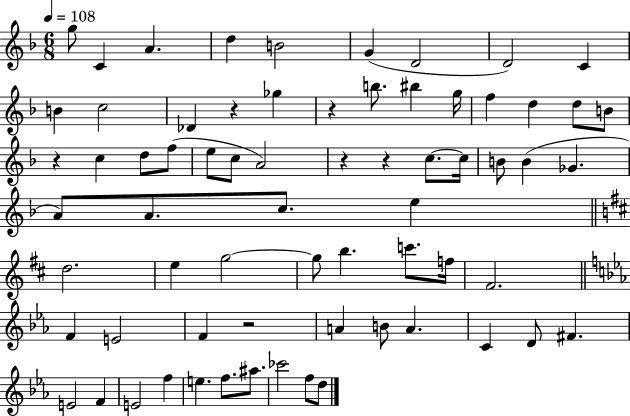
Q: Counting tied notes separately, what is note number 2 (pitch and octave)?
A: C4